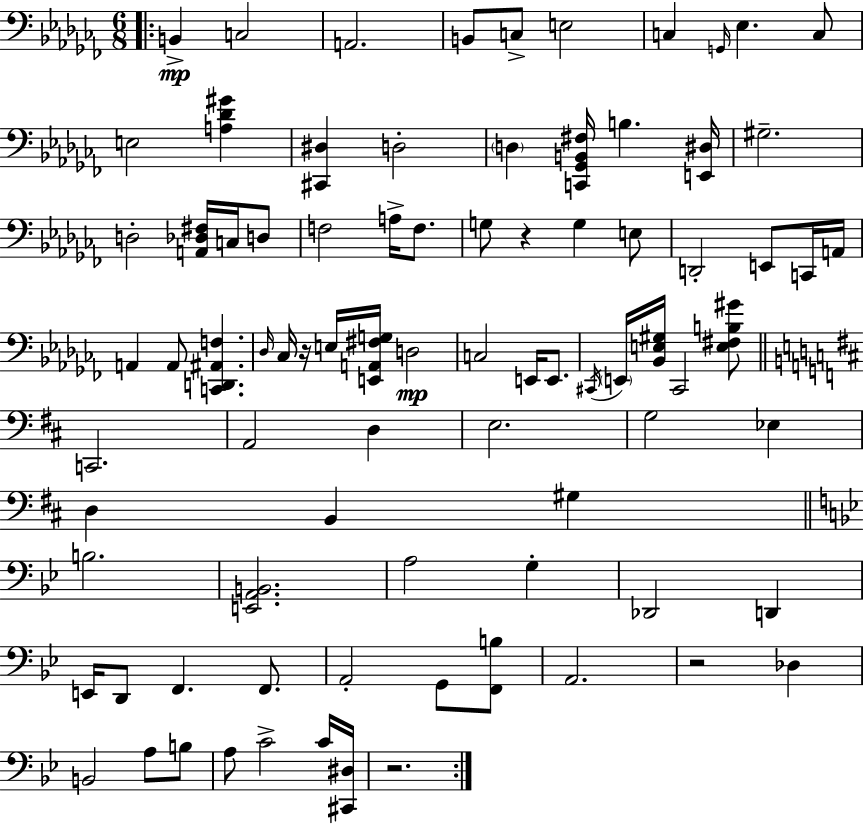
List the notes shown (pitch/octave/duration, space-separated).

B2/q C3/h A2/h. B2/e C3/e E3/h C3/q {G2/s} Eb3/q. C3/e E3/h [A3,Db4,G#4]/q [C#2,D#3]/q D3/h D3/q [C2,Gb2,B2,F#3]/s B3/q. [E2,D#3]/s G#3/h. D3/h [A2,Db3,F#3]/s C3/s D3/e F3/h A3/s F3/e. G3/e R/q G3/q E3/e D2/h E2/e C2/s A2/s A2/q A2/e [C2,D2,A#2,F3]/q. {Db3/s} Cb3/s R/s E3/s [E2,A2,F#3,G3]/s D3/h C3/h E2/s E2/e. {C#2/s} E2/s [Bb2,E3,G#3]/s C#2/h [E3,F#3,B3,G#4]/e C2/h. A2/h D3/q E3/h. G3/h Eb3/q D3/q B2/q G#3/q B3/h. [E2,A2,B2]/h. A3/h G3/q Db2/h D2/q E2/s D2/e F2/q. F2/e. A2/h G2/e [F2,B3]/e A2/h. R/h Db3/q B2/h A3/e B3/e A3/e C4/h C4/s [C#2,D#3]/s R/h.